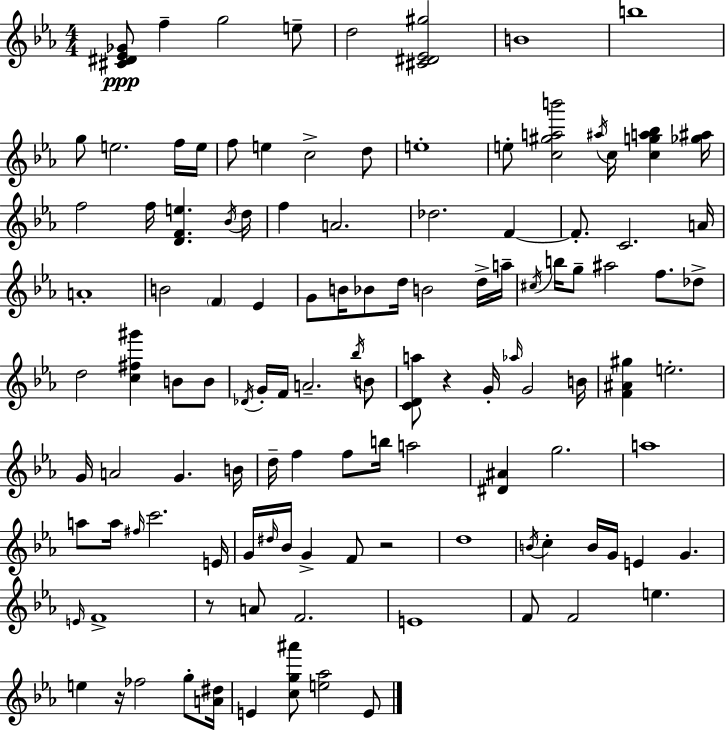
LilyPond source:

{
  \clef treble
  \numericTimeSignature
  \time 4/4
  \key ees \major
  <cis' dis' ees' ges'>8\ppp f''4-- g''2 e''8-- | d''2 <cis' dis' ees' gis''>2 | b'1 | b''1 | \break g''8 e''2. f''16 e''16 | f''8 e''4 c''2-> d''8 | e''1-. | e''8-. <c'' gis'' a'' b'''>2 \acciaccatura { ais''16 } c''16 <c'' g'' a'' bes''>4 <ges'' ais''>16 | \break f''2 f''16 <d' f' e''>4. \acciaccatura { bes'16 } d''16 | f''4 a'2. | des''2. f'4~ | f'8.-. c'2. a'16 | \break a'1-. | b'2 \parenthesize f'4 ees'4 | g'8 b'16 bes'8 d''16 b'2 d''16-> a''16-- | \acciaccatura { cis''16 } b''16 g''8-- ais''2 f''8. des''8-> | \break d''2 <c'' fis'' gis'''>4 b'8 b'8 | \acciaccatura { des'16 } g'16-. f'16 a'2.-- \acciaccatura { bes''16 } b'8 | <c' d' a''>8 r4 g'16-. \grace { aes''16 } g'2 b'16 | <f' ais' gis''>4 e''2.-. | \break g'16 a'2 g'4. b'16 | d''16-- f''4 f''8 b''16 a''2 | <dis' ais'>4 g''2. | a''1 | \break a''8 a''16 \grace { fis''16 } c'''2. e'16 | g'16 \grace { dis''16 } bes'16 g'4-> f'8 r2 | d''1 | \acciaccatura { b'16 } c''4-. b'16 g'16 e'4 g'4. | \break \grace { e'16 } f'1-> | r8 a'8 f'2. | e'1 | f'8 f'2 e''4. | \break e''4 r16 fes''2 g''8-. <a' dis''>16 | e'4 <c'' g'' ais'''>8 <e'' aes''>2 e'8 | \bar "|."
}